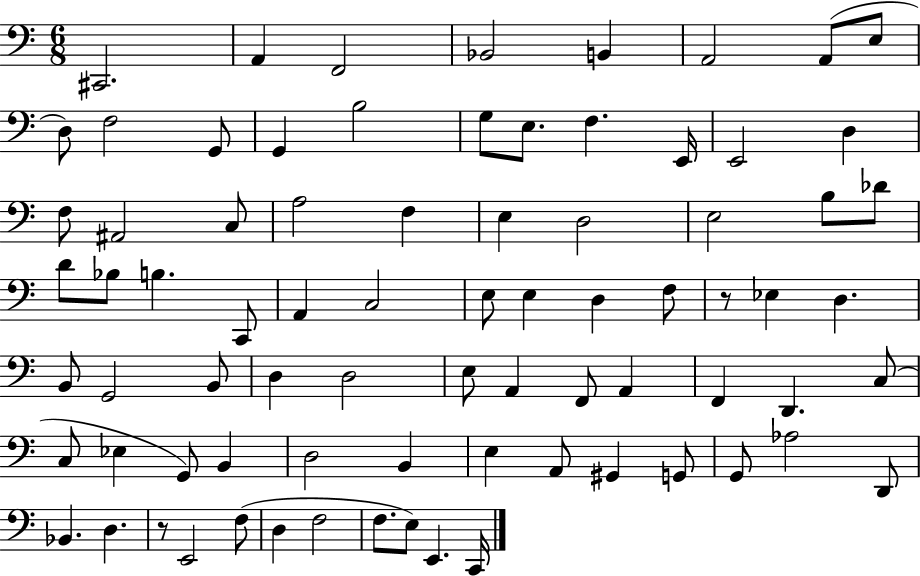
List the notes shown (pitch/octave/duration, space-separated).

C#2/h. A2/q F2/h Bb2/h B2/q A2/h A2/e E3/e D3/e F3/h G2/e G2/q B3/h G3/e E3/e. F3/q. E2/s E2/h D3/q F3/e A#2/h C3/e A3/h F3/q E3/q D3/h E3/h B3/e Db4/e D4/e Bb3/e B3/q. C2/e A2/q C3/h E3/e E3/q D3/q F3/e R/e Eb3/q D3/q. B2/e G2/h B2/e D3/q D3/h E3/e A2/q F2/e A2/q F2/q D2/q. C3/e C3/e Eb3/q G2/e B2/q D3/h B2/q E3/q A2/e G#2/q G2/e G2/e Ab3/h D2/e Bb2/q. D3/q. R/e E2/h F3/e D3/q F3/h F3/e. E3/e E2/q. C2/s